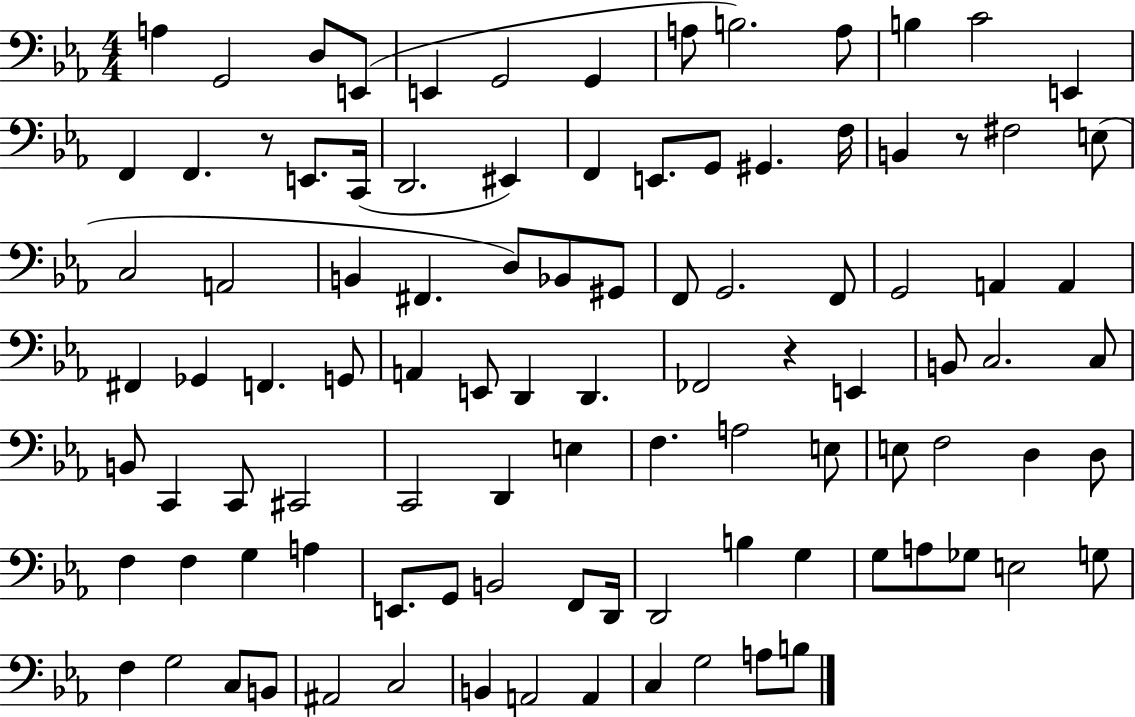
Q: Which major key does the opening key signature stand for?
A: Eb major